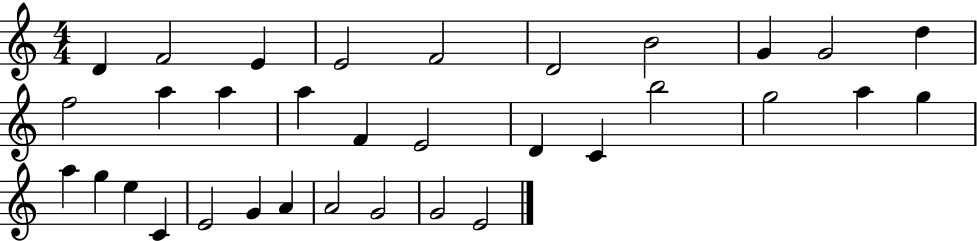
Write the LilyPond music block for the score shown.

{
  \clef treble
  \numericTimeSignature
  \time 4/4
  \key c \major
  d'4 f'2 e'4 | e'2 f'2 | d'2 b'2 | g'4 g'2 d''4 | \break f''2 a''4 a''4 | a''4 f'4 e'2 | d'4 c'4 b''2 | g''2 a''4 g''4 | \break a''4 g''4 e''4 c'4 | e'2 g'4 a'4 | a'2 g'2 | g'2 e'2 | \break \bar "|."
}